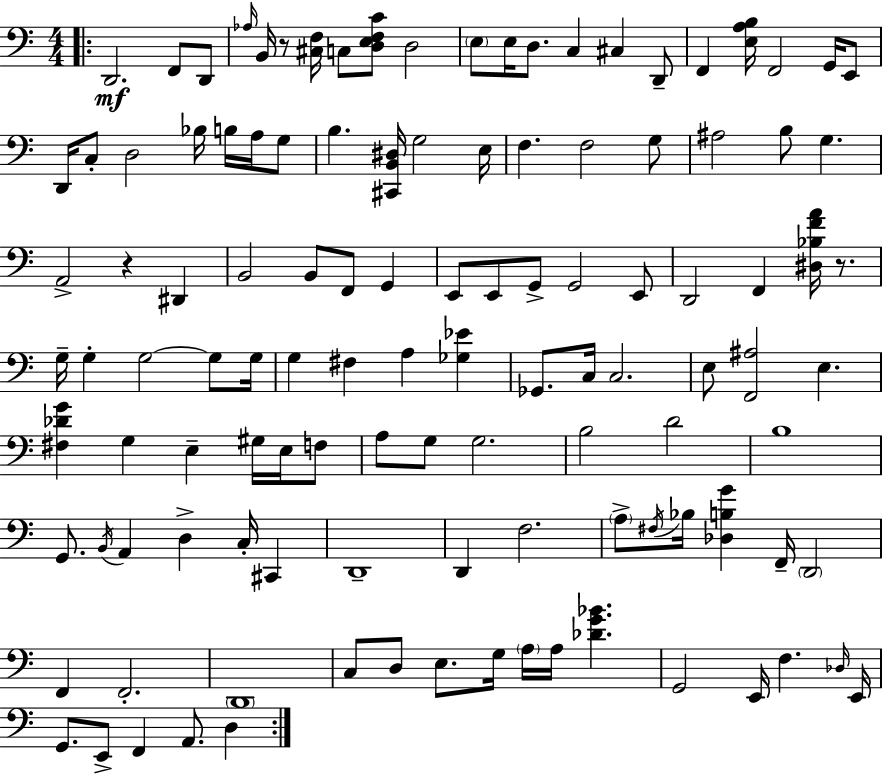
X:1
T:
M:4/4
L:1/8
K:Am clef=bass
|: !mf!D,,6 F,, D,, | {_A,/2} B,,/2 z [^C,F,]/2 =C, [D,E,F,=C] D,4 | E, E,/2 D,3/2 C,2 ^C,2 !tenuto!D,, | F,,2 [E,A,B,]/2 F,,4 G,,/2 E,, |
D,,/2 .C, D,4 _B,/2 =B,/2 A,/2 G, | B,3 [^C,,B,,^D,]/2 G,4 E,/2 | F,3 F,4 G, | ^A,4 B, G,3 |
!accent!A,,4 z2 ^D,,2 | B,,4 B,, F,, G,,2 | E,, E,, !accent!G,, G,,4 E,, | D,,4 F,,2 [^D,_B,FA]/2 z3/2 |
!tenuto!G,/2 .G,2 G,4- G, G,/2 | G,2 ^F,2 A,2 [_G,_E]2 | _G,,3/2 C,/2 C,6 | E, [F,,^A,]4 E,3 |
[^F,_DG]2 G,2 !tenuto!E,2 ^G,/2 E,/2 =F, | A, G, G,6 | B,4 D4 | B,8 |
G,,3/2 {/B,,/2} A,,2 !accent!D,2 .C,/2 ^C,,2 | !tenuto!D,,8 | D,,2 F,6 | !accent!A, {/^F,/2} _B,/2 [_D,=B,G]2 !tenuto!=F,,/2 =D,,4 |
F,,2 .F,,6 | D,,8 | C, D, E,3/2 G,/2 A,/2 A,/2 [_DG_B]3 | G,,4 E,,/2 F,3 {_D,/2} E,,/2 |
G,,3/2 !accent!E,, F,,2 A,,3/2 D,2 :|